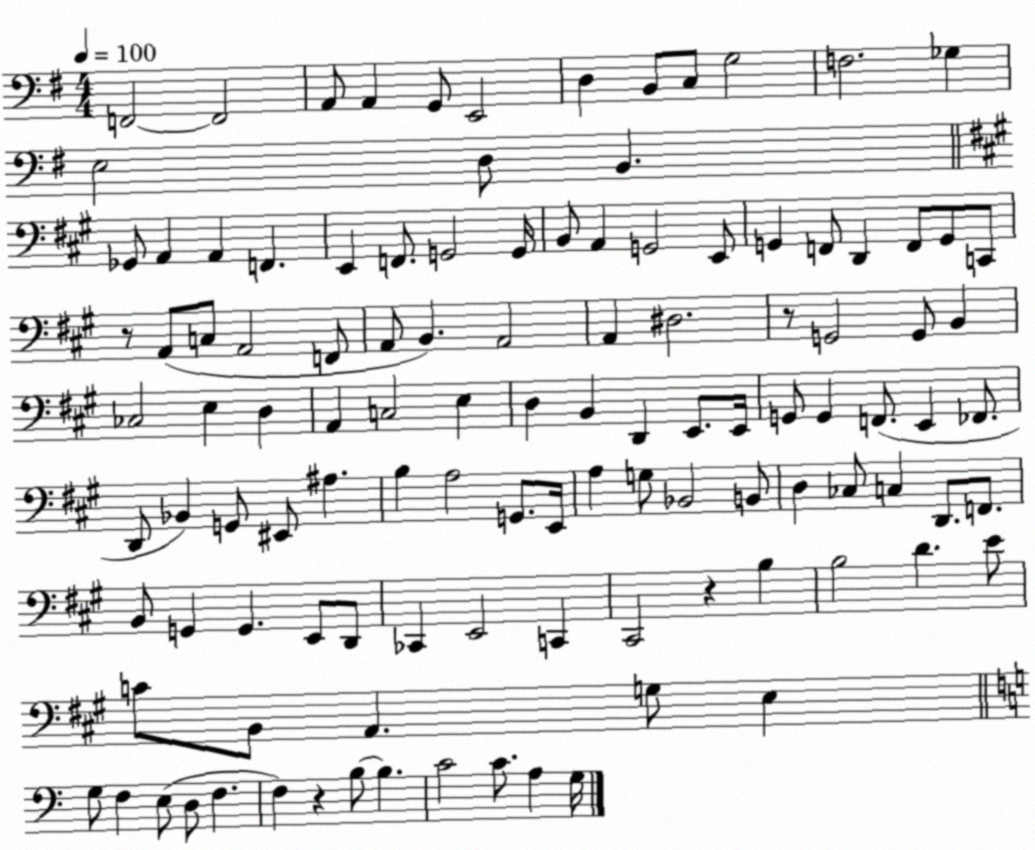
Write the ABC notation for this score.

X:1
T:
M:4/4
L:1/8
Q:1/4=100
K:G clef=bass
=F,,4- =F,,4 | A,, A,,2 G,, E,,4 | D,2 B,, C, G,4 | =F,6 _G,2 |
E,4 D, B,,3 ||
K:A clef=bass
_G,, A,,2 A,,2 =F,,3 | E,,2 =F,,3/2 =G,,4 =G,,/2 | B,, A,,2 =G,,4 E,, | =G,,2 =F,, D,,2 =F,, =G,, =C,, |
z (A,, =C, A,,4 =F,, | A,, B,,3) A,,4 | A,,2 ^D,6 | z =G,,4 =G,, B,,2 |
_C,4 E,2 D,2 | A,,2 =C,4 E,2 | D,2 B,,2 D,,2 E,,3/2 E,,/2 | =G,, =G,,2 (=F,,3/2 E,,2 _F,,3/2 |
D,, _B,,2) =G,, ^E,, ^A,3 | B,2 A,4 =G,,3/2 E,,/2 | A,2 =G, _B,,4 =B,, | D,2 _C, =C,2 D,,3/2 =F,,3/2 |
B,, =G,,2 =G,,3 E,, D,, | _C,,2 E,,4 =C,,2 | C,,4 z2 B,2 | B,4 D3 E |
=C B,, A,,3 =G, E,2 ||
K:Am clef=bass
G, F,2 (E, D, F,3 | F,2) z2 B,- B,3 | C4 C3/2 A,2 G,/2 |]